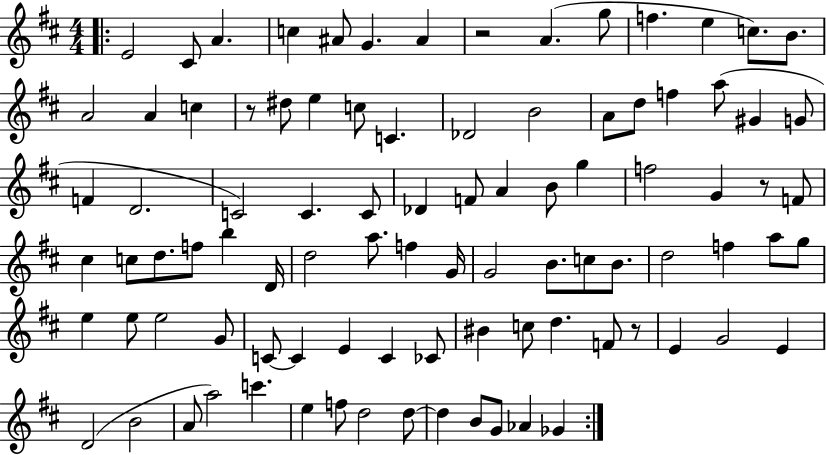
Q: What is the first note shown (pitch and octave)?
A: E4